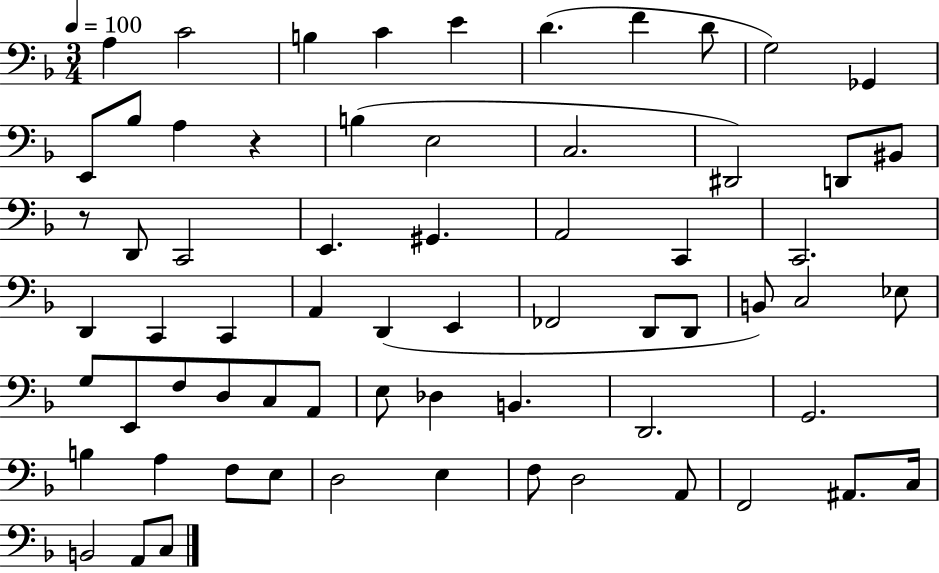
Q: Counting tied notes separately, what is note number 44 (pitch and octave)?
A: A2